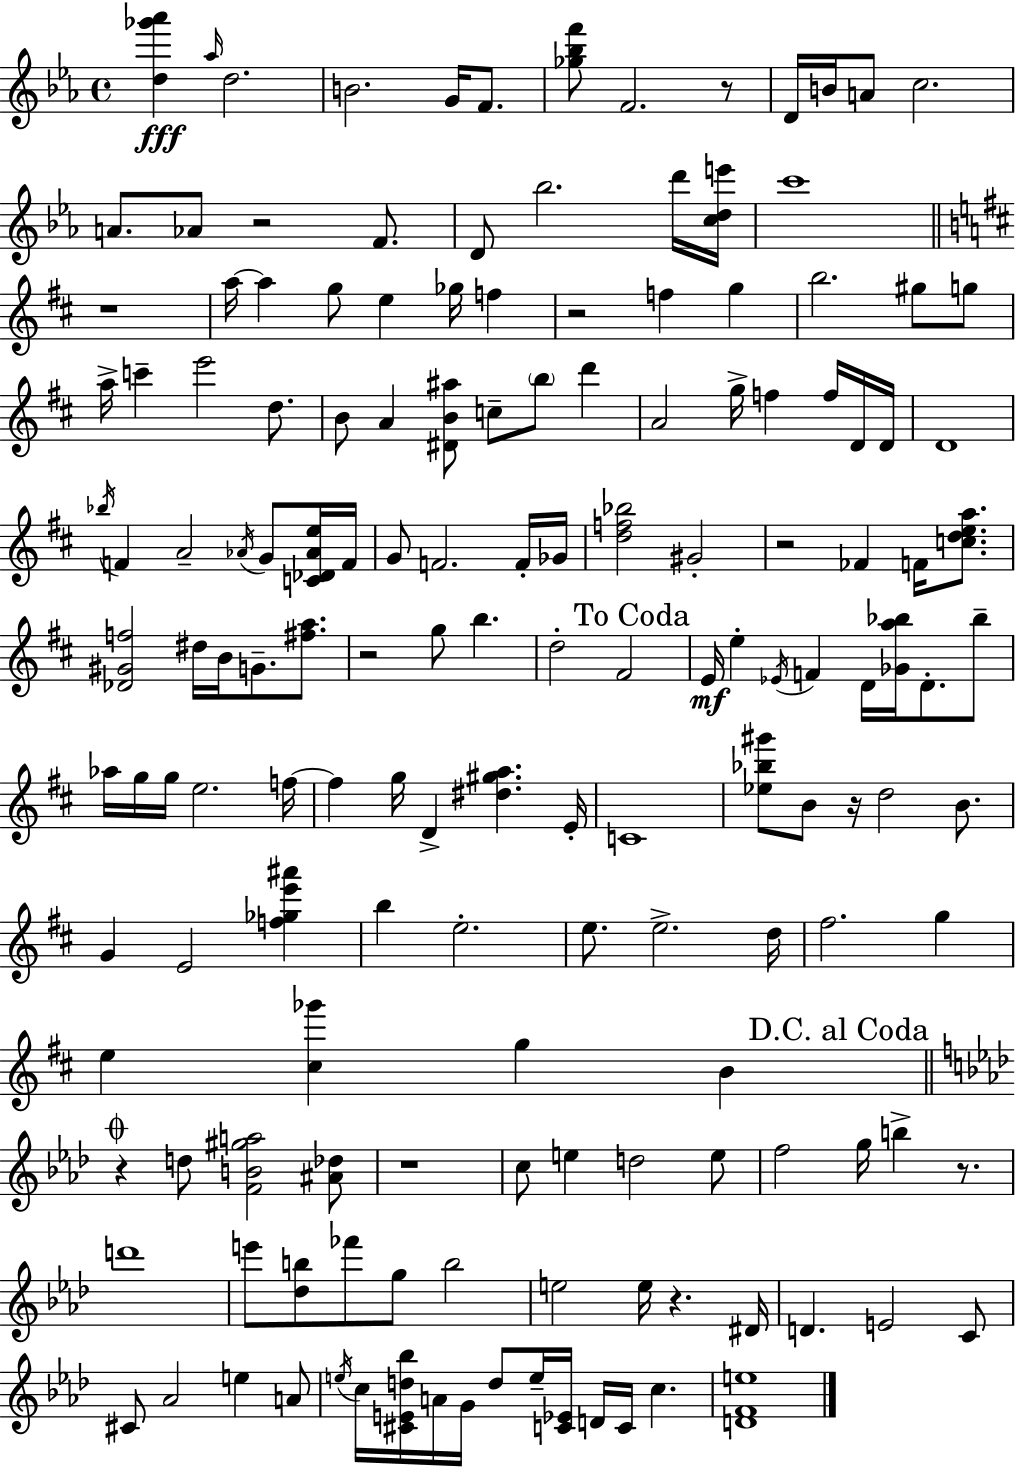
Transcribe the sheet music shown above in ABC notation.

X:1
T:
M:C
L:1/8
K:Eb
!fff![d_g'a']2 {a/2} d6 | =B6 G/2 F3/2 | [_gbf'] F6 z | D/2 =B/2 =A c6 |
=A3/2 _A z4 F3/2 | D b6 d'/2 [cd=e']/2 | c'8 ||
K:Bm
z8 | a/2- a2 g e2 _g/2 =f2 | z4 =f2 g2 | b6 ^g =g |
!accent!a/2 !tenuto!=c'2 e'4 d3/2 | B A2 [^DB^a] !tenuto!=c b =d'2 | A4 !accent!g/2 =f2 =f/2 D/2 D/2 | D8 |
{/_b/2} =F2 !tenuto!A4 {/_A/2} G [=C_D_Ae]/2 =F/2 | G =F6 .=F/2 _G/2 | [d=f_b]4 .^G4 | z4 _F2 =F/2 [=cdea]3/2 |
[_D^G=f]4 ^d/2 B/2 !tenuto!=G3/2 [^fa]3/2 | z4 g b3 | .d4 F4 "^To Coda"| !mf!E/2 .e2 {/_E/2} =F2 D/2 [_Ga_b]/2 .D3/2 !tenuto!_b |
_a/2 g/2 g/2 e6 =f/2- | =f2 g/2 !accent!D2 [^d^ga]3 .E/2 | =C8 | [_e_b^g'] =B z/2 d4 =B3/2 |
G2 E4 [=f_ge'^a']2 | b2 .e6 | e3/2 !accent!e6 d/2 | f6 g2 |
e2 [c_g']2 =g2 B2 "^D.C. al Coda"||
K:Ab
!coda!z2 =d [F=B^g=a]4 [^A_d] | z8 | c =e2 =d4 =e | f4 g/2 !accent!=b2 z3/2 |
=d'8 | =e' [d=b] _f' g =b4 | =e4 =e/2 z3 ^D/2 | =D3 =E4 C |
^C A4 =e2 =A | {/=e/2} c/2 [^C=E=db]/2 =A/2 G/2 =d !tenuto!=e/2 [=C_E]/2 =D/2 =C/2 =c3 | [=DF=e]8 |]